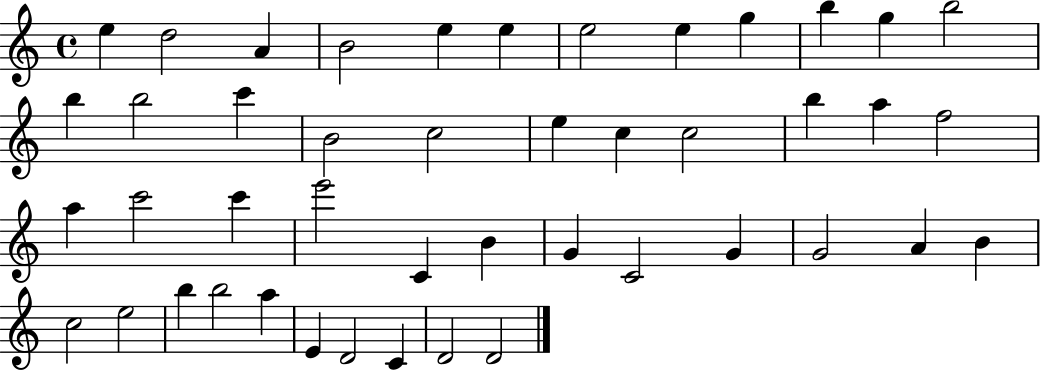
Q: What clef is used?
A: treble